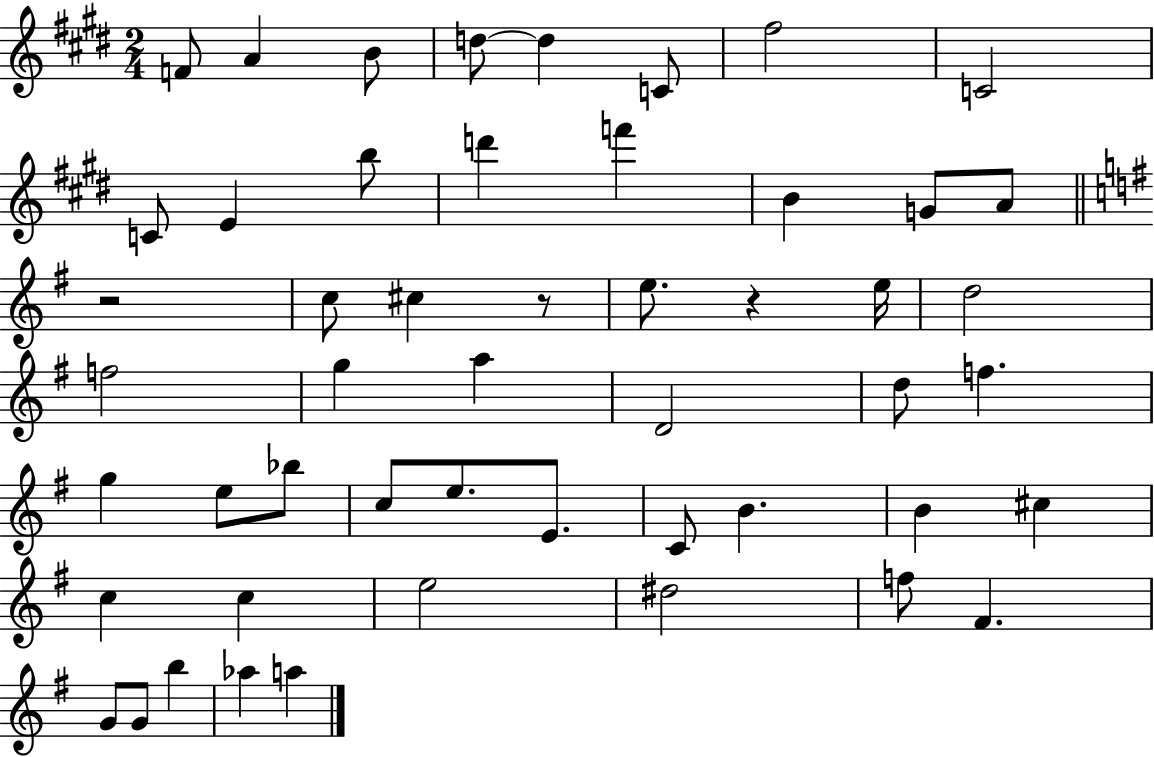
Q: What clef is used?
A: treble